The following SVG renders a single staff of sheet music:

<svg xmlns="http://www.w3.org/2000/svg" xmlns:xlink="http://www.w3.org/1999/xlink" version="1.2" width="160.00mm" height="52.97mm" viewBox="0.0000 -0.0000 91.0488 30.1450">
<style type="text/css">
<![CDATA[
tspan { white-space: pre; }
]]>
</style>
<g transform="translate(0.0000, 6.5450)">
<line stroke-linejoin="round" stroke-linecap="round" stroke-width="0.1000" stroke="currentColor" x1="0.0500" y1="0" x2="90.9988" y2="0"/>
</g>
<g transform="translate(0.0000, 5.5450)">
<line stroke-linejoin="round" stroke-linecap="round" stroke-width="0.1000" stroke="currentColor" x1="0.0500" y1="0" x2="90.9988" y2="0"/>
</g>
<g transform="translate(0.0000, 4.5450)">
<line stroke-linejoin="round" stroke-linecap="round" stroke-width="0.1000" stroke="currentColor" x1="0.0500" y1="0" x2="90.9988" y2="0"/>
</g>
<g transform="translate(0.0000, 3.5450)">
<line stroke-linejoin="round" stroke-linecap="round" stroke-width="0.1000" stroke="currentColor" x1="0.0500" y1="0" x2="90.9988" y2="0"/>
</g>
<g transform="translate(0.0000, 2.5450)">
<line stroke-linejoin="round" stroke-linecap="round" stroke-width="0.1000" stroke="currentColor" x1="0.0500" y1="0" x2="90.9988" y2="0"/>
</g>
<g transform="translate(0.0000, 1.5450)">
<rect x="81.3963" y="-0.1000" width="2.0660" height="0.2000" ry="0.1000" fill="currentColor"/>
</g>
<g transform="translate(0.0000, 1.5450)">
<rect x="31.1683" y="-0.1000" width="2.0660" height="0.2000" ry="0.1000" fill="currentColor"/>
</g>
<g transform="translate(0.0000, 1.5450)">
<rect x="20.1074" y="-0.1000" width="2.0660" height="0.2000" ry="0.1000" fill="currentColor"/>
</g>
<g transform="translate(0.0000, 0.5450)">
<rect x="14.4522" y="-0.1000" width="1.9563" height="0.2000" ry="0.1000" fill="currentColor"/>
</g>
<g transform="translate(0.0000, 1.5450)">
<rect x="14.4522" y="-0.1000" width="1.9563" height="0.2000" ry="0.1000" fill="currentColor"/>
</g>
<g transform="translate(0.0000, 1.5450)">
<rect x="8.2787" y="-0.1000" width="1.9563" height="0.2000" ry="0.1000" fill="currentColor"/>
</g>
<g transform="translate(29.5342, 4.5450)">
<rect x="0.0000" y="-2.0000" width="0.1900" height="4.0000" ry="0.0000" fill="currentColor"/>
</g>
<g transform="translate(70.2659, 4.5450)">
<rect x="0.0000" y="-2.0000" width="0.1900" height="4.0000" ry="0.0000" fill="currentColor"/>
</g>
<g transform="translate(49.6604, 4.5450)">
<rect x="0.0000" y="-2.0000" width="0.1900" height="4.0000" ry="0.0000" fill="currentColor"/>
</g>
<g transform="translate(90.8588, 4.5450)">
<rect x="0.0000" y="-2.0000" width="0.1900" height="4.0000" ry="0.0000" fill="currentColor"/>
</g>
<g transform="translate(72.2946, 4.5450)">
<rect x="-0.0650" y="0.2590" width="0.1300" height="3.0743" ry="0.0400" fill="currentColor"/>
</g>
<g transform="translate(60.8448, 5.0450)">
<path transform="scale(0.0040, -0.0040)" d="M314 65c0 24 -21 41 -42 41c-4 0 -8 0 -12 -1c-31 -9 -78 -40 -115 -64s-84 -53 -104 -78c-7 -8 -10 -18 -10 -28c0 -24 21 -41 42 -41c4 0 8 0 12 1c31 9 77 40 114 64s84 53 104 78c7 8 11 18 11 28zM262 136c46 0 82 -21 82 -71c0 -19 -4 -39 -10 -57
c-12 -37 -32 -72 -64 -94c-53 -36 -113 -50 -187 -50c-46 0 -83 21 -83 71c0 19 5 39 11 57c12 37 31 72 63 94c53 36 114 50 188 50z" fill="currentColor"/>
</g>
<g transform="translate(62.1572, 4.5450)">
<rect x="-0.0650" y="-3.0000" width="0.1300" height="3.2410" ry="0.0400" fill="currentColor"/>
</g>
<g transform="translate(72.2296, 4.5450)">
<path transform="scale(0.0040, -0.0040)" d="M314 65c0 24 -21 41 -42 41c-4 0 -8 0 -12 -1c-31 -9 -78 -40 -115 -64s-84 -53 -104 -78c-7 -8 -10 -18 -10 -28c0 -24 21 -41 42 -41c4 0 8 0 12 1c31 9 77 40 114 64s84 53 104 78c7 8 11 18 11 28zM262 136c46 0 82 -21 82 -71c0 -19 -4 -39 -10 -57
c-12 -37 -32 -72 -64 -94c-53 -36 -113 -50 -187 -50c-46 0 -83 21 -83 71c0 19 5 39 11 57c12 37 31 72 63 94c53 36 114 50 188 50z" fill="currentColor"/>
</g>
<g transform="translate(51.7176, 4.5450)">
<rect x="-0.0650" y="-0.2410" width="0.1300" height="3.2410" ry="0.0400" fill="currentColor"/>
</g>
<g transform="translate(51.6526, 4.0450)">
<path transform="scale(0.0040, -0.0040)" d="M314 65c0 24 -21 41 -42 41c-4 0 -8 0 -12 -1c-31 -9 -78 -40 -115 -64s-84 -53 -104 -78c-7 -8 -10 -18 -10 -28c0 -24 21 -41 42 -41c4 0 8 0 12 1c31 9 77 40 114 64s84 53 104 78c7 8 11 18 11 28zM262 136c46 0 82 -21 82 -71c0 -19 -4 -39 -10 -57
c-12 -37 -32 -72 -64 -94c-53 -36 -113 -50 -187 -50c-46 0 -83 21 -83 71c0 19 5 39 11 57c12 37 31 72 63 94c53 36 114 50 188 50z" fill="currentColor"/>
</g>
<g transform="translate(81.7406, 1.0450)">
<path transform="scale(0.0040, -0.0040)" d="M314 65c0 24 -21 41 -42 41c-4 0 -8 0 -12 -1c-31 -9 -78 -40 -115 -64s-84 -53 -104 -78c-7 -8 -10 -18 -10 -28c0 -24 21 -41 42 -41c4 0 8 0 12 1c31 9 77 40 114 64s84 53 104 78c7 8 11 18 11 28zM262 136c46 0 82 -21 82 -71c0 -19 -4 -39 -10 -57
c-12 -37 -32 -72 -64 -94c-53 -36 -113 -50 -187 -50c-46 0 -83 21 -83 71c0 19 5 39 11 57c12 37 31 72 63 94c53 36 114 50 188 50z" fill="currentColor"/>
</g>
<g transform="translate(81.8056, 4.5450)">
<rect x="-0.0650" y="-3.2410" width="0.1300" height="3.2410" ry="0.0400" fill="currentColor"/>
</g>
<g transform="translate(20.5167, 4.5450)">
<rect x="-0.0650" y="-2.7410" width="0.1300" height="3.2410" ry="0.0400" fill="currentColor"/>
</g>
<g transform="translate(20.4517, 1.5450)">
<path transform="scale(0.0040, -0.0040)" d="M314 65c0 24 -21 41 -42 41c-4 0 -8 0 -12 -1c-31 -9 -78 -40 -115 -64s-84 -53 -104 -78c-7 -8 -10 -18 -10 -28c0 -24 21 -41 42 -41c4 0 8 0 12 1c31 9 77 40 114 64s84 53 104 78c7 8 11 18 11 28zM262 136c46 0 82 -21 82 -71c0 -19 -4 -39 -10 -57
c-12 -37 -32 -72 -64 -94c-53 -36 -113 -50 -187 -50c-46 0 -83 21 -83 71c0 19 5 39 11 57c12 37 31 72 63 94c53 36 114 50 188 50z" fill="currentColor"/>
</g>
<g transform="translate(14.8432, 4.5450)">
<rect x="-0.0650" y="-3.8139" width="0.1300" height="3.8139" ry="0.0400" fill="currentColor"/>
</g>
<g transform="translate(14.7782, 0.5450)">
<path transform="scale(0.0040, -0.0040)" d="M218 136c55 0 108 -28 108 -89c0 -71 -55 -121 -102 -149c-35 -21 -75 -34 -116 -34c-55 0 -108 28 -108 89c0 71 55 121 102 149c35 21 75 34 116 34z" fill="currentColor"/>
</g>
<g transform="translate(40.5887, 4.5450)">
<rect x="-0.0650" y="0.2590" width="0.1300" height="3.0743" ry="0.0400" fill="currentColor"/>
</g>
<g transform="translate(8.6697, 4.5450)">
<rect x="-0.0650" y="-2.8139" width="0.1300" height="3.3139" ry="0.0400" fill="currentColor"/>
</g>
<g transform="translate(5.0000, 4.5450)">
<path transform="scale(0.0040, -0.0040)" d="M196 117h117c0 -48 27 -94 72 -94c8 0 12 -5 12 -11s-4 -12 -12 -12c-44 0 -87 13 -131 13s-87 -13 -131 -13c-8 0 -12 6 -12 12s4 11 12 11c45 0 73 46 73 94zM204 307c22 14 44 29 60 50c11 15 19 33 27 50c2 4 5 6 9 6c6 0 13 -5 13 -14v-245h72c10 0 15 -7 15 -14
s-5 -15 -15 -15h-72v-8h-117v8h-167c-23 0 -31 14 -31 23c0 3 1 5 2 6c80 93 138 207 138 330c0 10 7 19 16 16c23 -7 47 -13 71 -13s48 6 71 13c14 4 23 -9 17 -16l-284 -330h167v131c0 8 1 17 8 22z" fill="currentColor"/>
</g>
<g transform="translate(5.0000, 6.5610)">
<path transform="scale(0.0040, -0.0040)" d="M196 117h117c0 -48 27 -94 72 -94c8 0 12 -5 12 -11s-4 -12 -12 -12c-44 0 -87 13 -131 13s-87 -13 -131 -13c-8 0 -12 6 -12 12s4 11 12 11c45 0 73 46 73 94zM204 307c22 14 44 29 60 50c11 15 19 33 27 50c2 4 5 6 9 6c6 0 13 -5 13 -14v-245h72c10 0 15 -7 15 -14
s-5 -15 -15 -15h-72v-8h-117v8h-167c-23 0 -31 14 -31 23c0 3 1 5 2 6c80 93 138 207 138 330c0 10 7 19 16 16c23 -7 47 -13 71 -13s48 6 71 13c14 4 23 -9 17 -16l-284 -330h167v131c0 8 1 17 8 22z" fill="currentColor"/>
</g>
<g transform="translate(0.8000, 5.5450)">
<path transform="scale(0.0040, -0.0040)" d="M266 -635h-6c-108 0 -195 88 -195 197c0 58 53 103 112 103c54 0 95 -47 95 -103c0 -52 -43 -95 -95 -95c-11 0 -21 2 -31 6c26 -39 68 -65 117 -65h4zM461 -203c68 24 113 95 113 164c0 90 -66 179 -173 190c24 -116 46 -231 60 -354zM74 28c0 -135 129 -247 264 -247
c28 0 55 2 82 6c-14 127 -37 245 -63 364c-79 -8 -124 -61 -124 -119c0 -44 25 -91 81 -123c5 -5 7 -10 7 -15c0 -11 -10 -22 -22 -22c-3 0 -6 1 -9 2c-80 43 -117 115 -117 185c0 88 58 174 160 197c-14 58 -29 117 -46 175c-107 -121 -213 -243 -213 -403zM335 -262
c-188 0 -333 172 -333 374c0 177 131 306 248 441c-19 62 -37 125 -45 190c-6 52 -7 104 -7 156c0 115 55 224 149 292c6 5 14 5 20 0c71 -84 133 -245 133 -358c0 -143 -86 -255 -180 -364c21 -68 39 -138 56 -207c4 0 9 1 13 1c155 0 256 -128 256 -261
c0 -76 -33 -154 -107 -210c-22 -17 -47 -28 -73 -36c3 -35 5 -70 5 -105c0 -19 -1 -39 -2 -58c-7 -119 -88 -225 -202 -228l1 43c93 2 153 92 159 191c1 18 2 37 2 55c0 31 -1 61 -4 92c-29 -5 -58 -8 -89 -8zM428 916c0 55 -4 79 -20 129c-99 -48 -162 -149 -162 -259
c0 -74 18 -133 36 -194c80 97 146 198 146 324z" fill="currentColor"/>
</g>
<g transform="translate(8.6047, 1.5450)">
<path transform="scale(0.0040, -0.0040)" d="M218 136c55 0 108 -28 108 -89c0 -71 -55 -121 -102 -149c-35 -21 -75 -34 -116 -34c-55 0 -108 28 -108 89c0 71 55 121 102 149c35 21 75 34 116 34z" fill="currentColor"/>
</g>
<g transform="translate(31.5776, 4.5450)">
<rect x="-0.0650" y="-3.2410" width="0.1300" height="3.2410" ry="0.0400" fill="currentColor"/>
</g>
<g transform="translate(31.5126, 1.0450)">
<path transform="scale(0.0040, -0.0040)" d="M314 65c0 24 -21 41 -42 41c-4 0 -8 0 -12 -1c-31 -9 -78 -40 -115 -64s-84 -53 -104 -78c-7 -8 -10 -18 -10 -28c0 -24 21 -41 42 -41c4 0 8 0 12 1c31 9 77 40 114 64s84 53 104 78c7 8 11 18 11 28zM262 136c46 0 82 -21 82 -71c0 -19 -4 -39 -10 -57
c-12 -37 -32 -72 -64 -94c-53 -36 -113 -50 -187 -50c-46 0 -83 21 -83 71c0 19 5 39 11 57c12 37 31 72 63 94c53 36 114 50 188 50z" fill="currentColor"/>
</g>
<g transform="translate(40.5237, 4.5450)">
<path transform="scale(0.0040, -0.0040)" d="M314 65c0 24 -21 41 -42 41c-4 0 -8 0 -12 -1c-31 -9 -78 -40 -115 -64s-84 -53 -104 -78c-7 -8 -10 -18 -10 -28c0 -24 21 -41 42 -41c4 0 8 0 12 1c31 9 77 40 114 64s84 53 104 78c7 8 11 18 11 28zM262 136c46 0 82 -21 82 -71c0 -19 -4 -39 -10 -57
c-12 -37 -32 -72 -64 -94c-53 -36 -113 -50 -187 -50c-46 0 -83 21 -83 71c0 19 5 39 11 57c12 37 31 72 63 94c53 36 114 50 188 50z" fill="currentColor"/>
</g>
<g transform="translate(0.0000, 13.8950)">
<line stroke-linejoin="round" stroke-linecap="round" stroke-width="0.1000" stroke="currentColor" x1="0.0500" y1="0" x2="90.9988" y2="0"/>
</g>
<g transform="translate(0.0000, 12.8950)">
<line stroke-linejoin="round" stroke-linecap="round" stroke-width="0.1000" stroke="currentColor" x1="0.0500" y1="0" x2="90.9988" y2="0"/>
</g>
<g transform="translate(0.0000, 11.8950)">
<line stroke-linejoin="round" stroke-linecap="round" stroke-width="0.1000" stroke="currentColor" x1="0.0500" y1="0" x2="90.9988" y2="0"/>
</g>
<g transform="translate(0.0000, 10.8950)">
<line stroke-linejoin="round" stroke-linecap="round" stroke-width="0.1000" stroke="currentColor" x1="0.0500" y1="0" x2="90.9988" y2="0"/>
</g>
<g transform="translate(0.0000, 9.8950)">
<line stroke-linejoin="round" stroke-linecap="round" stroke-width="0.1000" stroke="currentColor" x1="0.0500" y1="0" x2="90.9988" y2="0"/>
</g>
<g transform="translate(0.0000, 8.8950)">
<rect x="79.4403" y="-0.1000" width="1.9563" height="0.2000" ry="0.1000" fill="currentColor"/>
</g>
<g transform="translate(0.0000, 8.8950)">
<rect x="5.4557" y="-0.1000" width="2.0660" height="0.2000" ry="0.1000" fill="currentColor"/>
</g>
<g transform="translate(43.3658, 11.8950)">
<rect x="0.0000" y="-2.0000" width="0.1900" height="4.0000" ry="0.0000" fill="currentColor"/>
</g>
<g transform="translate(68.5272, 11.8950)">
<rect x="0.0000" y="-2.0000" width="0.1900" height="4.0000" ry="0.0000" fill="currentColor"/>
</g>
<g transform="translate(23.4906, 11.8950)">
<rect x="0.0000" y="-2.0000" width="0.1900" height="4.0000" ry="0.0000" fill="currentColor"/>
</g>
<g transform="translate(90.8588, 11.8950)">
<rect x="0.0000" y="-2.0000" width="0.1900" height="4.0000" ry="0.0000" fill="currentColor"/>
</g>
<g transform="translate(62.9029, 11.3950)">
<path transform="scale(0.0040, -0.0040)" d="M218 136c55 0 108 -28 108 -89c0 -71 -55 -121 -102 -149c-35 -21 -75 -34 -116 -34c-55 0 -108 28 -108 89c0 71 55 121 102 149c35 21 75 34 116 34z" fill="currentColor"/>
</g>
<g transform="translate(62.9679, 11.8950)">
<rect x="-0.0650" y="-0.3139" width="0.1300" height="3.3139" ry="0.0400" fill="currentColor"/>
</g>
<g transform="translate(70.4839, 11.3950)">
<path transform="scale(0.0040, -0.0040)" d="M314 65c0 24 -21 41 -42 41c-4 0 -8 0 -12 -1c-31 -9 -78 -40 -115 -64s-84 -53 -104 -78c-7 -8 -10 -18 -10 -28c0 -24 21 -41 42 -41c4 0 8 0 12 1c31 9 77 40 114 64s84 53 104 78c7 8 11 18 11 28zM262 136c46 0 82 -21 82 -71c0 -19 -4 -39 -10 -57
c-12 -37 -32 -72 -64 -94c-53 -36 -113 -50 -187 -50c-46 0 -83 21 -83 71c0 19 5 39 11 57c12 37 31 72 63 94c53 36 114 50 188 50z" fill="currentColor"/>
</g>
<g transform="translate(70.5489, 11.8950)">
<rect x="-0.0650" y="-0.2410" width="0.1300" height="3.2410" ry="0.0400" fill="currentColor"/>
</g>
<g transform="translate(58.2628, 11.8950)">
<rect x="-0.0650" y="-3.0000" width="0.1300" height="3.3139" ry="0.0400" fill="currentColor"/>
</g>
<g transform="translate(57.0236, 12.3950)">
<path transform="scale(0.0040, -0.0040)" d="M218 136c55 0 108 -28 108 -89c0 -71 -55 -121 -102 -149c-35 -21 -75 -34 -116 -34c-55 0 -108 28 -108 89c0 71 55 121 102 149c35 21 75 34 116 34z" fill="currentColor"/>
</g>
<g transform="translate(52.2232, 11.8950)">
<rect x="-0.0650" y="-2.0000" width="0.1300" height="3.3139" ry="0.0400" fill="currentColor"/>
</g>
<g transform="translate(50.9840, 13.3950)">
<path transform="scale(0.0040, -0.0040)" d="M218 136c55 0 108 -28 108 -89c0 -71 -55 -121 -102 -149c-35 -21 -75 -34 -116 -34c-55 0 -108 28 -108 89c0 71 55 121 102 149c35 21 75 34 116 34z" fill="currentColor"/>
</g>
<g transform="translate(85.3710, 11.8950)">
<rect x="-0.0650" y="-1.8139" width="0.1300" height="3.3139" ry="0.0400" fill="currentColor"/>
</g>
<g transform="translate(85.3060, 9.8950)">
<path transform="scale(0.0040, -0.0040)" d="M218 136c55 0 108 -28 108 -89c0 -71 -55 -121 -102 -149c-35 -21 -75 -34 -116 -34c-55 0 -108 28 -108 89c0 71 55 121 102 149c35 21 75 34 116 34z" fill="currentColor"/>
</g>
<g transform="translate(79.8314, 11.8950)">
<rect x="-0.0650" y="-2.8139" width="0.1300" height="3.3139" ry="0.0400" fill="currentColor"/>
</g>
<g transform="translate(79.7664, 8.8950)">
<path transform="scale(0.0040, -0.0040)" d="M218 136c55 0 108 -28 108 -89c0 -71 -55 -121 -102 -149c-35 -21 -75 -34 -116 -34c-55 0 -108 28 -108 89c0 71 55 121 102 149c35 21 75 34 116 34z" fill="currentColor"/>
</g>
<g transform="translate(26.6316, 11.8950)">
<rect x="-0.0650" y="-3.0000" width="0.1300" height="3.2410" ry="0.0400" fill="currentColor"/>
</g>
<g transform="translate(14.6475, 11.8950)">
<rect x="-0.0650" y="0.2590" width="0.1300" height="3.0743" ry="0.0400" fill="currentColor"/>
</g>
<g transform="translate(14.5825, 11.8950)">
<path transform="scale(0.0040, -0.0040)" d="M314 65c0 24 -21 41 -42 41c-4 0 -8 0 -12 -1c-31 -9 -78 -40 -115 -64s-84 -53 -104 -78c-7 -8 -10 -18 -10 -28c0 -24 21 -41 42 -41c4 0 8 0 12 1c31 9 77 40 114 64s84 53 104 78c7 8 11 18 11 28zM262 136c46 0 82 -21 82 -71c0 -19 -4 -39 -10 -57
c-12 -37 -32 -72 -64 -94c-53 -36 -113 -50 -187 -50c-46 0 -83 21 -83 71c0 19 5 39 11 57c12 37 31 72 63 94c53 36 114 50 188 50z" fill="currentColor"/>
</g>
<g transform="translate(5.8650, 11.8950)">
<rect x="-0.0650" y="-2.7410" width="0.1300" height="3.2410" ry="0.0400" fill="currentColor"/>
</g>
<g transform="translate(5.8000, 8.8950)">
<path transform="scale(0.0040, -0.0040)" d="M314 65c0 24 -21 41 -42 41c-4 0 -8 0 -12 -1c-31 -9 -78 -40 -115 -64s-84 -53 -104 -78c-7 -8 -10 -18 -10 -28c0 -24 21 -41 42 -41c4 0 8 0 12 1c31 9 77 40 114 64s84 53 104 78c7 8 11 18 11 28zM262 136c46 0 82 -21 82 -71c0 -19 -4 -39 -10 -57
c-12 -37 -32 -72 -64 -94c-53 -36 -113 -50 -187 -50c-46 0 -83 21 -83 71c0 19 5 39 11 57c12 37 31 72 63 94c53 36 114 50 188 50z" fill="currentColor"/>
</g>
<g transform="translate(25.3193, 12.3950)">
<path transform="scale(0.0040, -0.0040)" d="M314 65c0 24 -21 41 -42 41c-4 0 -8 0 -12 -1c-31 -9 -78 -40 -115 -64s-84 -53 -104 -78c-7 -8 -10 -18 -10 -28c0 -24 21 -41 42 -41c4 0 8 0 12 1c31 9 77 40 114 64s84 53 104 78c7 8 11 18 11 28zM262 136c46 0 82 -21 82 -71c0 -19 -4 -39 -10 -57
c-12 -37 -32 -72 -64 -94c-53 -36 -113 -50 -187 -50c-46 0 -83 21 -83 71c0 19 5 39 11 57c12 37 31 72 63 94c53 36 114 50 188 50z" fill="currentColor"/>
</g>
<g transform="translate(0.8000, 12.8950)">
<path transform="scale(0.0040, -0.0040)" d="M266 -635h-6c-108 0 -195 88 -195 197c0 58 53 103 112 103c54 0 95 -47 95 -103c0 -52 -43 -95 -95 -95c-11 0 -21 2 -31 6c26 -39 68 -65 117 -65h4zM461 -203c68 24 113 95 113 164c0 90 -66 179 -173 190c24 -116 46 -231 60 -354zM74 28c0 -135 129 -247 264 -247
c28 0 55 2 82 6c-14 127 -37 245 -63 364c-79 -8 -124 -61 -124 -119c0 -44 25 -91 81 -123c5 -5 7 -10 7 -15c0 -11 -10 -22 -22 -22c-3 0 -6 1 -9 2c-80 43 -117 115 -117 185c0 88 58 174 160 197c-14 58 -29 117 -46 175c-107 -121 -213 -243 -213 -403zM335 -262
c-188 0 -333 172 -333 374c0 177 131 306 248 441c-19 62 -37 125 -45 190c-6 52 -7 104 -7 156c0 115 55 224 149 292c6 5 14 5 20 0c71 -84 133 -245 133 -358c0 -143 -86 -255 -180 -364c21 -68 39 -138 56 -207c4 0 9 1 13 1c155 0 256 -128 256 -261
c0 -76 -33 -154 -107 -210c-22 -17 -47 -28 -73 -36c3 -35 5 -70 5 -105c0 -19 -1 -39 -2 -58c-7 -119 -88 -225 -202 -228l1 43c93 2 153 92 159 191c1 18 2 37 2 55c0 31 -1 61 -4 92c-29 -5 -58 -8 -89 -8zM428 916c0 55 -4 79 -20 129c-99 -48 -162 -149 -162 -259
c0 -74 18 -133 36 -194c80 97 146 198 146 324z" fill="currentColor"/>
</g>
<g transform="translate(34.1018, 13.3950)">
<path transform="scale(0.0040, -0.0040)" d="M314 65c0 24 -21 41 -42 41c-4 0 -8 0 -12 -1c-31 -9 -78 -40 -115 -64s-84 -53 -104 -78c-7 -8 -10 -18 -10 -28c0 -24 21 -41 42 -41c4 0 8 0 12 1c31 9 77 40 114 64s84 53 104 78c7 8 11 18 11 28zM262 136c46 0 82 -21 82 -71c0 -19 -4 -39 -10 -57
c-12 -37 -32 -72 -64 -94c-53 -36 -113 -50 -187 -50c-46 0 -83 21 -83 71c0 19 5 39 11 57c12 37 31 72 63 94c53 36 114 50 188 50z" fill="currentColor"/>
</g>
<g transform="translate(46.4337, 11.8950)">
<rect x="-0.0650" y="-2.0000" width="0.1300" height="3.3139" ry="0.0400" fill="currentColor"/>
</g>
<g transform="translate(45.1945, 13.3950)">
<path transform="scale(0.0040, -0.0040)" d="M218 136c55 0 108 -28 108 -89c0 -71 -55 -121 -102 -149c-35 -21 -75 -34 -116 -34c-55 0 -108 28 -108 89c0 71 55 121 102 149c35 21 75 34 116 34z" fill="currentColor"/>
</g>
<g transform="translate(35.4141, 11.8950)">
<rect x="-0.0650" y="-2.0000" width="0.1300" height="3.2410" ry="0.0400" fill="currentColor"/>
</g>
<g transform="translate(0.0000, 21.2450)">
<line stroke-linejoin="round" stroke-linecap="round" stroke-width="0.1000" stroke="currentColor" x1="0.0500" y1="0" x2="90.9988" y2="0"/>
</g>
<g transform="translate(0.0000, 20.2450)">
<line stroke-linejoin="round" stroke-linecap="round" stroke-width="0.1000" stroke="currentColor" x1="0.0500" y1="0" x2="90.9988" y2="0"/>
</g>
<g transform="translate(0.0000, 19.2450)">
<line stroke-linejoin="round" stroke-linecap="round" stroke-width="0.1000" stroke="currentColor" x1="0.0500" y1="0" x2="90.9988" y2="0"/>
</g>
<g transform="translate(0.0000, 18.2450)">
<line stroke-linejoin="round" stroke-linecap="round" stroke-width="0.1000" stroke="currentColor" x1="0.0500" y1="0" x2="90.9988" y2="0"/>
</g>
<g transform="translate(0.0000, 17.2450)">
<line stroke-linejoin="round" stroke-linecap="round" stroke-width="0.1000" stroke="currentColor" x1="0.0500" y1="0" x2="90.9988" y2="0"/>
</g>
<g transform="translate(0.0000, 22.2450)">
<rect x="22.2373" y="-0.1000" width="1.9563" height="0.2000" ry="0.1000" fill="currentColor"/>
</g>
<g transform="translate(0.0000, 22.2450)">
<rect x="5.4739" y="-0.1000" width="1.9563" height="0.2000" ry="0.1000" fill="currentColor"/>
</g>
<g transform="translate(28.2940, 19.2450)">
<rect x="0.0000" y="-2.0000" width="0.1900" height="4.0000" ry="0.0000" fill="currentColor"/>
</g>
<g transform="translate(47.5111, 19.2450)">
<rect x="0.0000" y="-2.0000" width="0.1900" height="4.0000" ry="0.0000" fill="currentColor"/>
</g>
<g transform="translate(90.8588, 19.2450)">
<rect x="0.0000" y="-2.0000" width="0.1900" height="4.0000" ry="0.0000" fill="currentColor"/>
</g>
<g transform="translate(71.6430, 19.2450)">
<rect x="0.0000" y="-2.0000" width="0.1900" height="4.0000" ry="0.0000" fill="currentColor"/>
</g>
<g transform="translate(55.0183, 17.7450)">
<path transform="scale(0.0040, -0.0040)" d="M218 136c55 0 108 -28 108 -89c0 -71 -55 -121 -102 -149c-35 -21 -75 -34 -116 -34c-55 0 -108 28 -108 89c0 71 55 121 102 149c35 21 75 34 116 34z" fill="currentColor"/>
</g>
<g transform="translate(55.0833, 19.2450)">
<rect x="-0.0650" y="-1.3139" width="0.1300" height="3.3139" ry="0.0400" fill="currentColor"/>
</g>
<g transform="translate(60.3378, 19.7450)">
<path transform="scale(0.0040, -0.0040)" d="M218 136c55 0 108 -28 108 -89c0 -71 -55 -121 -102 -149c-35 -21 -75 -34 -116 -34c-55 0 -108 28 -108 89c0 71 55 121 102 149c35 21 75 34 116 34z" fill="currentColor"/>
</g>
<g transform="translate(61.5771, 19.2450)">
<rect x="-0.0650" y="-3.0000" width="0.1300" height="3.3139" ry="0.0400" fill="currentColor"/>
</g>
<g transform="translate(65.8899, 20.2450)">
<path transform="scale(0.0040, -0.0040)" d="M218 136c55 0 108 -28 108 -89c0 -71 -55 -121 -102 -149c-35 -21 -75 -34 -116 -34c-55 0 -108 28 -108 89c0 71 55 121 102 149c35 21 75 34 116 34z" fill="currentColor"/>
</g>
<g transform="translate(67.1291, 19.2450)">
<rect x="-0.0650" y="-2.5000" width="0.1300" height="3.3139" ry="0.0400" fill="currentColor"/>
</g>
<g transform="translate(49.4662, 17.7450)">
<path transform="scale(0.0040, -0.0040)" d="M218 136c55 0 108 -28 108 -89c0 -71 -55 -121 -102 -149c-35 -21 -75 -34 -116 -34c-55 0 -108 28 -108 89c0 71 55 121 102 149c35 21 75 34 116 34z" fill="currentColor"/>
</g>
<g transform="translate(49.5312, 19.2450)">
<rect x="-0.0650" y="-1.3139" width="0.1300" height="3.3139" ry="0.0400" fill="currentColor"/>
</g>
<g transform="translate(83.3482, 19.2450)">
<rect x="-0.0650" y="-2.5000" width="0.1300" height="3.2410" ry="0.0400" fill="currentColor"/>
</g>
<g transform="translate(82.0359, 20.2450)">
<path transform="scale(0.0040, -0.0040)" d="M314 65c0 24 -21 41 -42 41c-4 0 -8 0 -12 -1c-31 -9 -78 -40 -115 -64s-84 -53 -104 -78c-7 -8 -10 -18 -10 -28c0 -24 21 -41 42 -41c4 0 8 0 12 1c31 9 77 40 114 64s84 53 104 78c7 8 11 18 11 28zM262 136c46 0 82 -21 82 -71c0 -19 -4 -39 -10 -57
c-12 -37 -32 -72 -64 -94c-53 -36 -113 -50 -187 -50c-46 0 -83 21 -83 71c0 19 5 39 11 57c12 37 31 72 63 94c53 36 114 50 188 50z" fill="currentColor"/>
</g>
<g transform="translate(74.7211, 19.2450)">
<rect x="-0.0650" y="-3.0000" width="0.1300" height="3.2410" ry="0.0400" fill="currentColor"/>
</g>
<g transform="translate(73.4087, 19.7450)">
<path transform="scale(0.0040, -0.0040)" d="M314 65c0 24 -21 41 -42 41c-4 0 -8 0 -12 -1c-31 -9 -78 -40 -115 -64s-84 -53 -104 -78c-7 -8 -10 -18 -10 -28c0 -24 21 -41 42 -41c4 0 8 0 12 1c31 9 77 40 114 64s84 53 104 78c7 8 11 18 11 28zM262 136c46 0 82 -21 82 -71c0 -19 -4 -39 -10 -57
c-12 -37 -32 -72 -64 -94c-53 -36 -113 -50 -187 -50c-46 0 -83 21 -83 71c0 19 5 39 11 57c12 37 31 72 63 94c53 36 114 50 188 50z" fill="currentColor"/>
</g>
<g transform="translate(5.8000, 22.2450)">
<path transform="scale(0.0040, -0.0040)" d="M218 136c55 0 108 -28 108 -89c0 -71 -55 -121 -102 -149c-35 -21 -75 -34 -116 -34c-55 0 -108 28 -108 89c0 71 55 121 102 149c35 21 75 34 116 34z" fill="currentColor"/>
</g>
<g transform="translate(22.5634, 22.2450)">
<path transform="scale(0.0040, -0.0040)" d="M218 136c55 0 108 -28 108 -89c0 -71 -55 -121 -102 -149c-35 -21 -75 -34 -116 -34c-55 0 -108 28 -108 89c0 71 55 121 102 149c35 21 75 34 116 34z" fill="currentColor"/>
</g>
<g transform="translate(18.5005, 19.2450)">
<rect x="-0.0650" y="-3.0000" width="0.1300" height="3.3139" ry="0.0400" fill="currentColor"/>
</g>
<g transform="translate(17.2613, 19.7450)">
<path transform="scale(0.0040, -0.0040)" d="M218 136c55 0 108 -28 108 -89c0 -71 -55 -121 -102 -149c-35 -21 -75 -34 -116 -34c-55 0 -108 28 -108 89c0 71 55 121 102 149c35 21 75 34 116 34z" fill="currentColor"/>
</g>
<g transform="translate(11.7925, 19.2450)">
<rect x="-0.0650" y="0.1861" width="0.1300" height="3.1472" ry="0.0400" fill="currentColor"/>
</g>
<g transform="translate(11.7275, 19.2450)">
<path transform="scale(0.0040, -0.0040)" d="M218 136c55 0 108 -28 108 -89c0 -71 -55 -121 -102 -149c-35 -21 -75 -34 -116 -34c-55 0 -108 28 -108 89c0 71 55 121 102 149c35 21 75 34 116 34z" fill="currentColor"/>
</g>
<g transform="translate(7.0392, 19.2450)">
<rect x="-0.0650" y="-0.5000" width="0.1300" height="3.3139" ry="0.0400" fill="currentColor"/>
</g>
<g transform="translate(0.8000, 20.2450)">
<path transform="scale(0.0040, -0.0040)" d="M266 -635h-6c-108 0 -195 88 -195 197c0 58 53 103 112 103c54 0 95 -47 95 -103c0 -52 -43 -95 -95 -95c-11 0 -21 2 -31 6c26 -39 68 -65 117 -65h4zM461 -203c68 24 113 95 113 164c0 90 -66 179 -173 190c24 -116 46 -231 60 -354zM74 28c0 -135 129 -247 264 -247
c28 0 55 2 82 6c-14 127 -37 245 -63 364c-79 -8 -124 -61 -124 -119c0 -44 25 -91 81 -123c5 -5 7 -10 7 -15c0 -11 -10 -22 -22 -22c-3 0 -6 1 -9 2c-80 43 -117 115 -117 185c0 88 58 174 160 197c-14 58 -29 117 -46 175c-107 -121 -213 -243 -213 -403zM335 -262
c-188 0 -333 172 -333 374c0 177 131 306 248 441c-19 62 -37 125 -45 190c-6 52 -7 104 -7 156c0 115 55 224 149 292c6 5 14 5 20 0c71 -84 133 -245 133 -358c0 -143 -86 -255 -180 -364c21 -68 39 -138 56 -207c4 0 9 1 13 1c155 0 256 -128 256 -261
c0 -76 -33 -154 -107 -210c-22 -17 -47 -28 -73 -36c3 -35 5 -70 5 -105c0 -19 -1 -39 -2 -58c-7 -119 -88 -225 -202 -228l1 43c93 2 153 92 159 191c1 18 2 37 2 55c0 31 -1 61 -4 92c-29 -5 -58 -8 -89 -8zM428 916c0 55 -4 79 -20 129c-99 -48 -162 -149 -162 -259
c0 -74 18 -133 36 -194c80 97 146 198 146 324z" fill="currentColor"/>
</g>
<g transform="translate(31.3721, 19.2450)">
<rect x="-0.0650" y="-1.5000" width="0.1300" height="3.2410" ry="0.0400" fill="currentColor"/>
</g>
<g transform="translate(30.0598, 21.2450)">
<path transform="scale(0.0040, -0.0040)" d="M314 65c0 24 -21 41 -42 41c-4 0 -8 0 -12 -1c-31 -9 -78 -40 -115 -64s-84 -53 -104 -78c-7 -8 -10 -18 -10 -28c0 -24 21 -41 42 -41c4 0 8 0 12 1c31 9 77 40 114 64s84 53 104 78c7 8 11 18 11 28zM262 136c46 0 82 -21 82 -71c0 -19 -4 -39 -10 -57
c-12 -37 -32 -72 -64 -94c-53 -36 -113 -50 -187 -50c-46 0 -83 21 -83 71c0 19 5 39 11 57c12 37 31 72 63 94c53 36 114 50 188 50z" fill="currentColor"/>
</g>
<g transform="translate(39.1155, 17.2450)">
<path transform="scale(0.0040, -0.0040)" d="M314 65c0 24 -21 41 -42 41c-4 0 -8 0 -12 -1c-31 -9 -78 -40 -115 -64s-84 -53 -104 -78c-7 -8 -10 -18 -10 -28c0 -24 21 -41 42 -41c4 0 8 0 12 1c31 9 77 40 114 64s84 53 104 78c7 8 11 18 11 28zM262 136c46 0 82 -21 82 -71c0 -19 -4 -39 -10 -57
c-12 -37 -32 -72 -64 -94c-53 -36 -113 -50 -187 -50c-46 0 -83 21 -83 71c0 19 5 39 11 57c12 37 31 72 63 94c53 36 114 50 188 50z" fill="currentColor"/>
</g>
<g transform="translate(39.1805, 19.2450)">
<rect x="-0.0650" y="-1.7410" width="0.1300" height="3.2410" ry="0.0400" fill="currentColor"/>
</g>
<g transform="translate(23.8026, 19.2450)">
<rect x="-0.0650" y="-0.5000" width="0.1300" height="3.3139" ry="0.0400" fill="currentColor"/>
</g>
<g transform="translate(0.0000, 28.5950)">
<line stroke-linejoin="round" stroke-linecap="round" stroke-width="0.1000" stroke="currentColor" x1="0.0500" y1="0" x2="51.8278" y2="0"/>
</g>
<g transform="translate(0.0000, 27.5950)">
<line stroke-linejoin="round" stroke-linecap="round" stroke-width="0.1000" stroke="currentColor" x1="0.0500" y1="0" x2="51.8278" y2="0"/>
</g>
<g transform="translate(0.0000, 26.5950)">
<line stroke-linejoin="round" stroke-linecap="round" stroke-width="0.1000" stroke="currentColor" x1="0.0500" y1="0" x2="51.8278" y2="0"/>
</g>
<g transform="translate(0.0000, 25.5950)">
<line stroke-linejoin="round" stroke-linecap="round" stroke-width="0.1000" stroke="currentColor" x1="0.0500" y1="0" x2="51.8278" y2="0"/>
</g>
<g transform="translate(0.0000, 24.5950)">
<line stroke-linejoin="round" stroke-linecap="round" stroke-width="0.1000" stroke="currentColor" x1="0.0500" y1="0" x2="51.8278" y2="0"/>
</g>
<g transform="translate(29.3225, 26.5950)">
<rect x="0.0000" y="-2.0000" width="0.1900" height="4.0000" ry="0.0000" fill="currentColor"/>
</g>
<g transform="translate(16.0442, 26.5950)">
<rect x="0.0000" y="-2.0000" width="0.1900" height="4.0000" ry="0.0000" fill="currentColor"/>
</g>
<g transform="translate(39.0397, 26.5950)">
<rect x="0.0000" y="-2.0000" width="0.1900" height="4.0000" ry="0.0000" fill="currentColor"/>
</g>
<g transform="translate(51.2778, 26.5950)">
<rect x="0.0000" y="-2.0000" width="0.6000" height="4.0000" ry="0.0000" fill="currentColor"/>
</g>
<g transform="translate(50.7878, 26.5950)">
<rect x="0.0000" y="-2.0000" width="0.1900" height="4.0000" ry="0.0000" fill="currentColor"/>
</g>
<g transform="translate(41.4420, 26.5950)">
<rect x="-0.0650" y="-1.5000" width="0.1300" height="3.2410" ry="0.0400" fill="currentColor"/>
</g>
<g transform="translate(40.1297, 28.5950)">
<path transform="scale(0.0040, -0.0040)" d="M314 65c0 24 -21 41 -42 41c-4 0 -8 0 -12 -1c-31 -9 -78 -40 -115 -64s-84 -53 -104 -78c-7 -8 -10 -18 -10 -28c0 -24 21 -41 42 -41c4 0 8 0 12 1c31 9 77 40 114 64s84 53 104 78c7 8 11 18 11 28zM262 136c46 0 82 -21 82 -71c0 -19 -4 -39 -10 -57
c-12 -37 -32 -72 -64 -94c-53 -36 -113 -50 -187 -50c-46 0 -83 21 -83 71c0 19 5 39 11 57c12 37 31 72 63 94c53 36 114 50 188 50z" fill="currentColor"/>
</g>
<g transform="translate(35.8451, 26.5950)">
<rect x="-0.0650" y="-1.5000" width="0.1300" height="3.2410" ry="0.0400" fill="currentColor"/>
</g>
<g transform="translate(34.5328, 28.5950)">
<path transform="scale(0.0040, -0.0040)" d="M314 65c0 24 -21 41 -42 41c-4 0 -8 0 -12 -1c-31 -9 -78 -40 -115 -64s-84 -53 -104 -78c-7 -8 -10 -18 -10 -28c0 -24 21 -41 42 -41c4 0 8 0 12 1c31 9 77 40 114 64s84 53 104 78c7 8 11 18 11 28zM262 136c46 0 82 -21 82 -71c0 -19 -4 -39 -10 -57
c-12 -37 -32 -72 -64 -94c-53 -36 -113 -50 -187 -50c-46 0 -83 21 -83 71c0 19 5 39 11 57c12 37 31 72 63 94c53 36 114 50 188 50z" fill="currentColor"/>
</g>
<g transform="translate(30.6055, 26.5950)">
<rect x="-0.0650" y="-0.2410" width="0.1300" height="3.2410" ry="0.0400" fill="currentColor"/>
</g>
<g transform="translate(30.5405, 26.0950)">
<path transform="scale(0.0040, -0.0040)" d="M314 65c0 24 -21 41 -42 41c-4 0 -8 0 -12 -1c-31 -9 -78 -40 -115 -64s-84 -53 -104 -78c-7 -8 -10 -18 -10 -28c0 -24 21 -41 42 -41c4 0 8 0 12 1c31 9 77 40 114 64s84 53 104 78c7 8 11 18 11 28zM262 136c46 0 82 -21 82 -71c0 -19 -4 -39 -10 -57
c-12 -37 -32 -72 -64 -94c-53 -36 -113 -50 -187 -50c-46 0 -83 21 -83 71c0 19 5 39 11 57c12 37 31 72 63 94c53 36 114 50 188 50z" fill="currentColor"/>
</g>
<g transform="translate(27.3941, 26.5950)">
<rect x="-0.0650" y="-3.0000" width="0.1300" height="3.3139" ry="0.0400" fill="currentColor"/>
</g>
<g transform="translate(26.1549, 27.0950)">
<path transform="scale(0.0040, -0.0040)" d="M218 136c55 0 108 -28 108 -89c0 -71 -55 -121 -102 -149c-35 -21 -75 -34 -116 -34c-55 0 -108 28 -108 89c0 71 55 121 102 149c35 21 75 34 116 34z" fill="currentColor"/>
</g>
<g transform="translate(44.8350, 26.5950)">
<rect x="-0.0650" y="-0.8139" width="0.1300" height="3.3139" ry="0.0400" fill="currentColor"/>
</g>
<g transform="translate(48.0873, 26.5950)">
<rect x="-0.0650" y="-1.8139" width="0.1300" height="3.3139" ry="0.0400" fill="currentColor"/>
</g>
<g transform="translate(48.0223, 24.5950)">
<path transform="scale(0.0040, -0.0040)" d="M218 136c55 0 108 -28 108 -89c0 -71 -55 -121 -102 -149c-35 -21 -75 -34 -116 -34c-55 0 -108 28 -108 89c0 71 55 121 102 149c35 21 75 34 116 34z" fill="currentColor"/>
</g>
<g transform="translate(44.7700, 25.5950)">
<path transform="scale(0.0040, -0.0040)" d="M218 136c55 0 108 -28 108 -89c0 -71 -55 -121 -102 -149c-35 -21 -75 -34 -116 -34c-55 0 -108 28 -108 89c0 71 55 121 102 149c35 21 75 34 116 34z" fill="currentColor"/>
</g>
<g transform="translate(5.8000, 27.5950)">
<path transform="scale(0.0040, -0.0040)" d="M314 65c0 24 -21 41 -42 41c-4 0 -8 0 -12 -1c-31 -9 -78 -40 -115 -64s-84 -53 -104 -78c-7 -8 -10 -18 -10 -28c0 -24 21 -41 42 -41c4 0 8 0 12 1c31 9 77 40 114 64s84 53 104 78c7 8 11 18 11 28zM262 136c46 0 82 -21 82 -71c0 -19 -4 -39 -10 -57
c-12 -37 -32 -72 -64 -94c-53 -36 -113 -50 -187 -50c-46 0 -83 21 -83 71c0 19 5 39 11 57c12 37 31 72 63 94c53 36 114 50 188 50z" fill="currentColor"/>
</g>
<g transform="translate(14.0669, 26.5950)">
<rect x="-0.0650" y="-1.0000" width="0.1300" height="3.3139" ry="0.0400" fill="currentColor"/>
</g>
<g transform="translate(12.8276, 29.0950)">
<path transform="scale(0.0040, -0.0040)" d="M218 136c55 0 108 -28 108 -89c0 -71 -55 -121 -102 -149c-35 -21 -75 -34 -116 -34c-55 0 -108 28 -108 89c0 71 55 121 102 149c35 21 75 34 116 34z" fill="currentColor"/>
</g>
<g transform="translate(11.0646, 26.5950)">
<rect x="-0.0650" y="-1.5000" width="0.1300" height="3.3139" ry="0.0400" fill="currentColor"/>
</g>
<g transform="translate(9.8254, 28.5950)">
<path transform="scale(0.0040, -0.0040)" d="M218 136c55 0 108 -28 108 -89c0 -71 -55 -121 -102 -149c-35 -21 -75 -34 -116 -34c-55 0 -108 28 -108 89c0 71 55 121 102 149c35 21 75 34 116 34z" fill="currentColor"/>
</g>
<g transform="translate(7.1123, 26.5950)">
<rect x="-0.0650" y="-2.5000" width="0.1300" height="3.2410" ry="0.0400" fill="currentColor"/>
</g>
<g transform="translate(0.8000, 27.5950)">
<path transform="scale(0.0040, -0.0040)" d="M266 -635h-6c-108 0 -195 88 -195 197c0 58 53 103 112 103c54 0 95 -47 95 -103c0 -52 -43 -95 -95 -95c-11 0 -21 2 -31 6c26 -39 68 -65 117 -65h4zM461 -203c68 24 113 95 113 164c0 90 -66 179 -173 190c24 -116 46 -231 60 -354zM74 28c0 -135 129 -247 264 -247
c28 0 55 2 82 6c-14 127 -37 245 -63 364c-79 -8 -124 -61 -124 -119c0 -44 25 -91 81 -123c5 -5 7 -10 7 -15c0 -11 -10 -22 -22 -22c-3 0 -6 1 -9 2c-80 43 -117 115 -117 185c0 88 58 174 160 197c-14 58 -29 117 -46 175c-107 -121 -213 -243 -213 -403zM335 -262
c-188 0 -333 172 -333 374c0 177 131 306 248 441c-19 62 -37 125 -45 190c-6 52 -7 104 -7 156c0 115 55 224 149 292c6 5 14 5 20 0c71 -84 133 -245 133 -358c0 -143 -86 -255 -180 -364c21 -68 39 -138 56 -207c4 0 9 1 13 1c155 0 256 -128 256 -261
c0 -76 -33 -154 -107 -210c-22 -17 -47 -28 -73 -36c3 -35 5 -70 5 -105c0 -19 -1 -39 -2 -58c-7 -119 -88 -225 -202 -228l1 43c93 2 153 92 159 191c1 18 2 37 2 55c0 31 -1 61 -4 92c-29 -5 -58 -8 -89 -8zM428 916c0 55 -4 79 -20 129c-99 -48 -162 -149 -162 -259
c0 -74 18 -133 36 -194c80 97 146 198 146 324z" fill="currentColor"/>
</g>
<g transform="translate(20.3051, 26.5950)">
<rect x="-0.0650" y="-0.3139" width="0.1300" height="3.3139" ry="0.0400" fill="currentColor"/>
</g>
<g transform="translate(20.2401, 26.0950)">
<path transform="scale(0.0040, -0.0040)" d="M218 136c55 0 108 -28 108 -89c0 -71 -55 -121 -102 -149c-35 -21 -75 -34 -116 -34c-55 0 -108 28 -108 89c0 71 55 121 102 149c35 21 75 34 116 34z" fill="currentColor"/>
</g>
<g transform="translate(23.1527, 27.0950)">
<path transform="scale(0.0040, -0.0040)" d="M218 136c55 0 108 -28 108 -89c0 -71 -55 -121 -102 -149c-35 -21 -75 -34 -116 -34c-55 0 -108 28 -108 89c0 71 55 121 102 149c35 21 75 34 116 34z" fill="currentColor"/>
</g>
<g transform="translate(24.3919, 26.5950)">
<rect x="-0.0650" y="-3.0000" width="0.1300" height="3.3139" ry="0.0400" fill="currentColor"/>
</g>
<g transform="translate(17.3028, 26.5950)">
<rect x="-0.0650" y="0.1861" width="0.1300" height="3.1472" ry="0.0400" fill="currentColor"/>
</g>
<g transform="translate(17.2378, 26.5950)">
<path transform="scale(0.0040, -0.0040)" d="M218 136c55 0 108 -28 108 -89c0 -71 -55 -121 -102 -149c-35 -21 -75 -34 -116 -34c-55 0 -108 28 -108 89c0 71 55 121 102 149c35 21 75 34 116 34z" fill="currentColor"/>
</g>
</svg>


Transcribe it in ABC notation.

X:1
T:
M:4/4
L:1/8
K:C
a2 c'2 a4 | b4 B4 | c4 A4 | B4 b4 |
a4 B4 | A4 F4 | F2 F2 A2 c2 | c4 a2 f2 |
C2 B2 A2 C2 | E4 f4 | e2 e2 A2 G2 | A4 G4 |
G4 E2 D2 | B2 c2 A2 A2 | c4 E4 | E4 d2 f2 |]